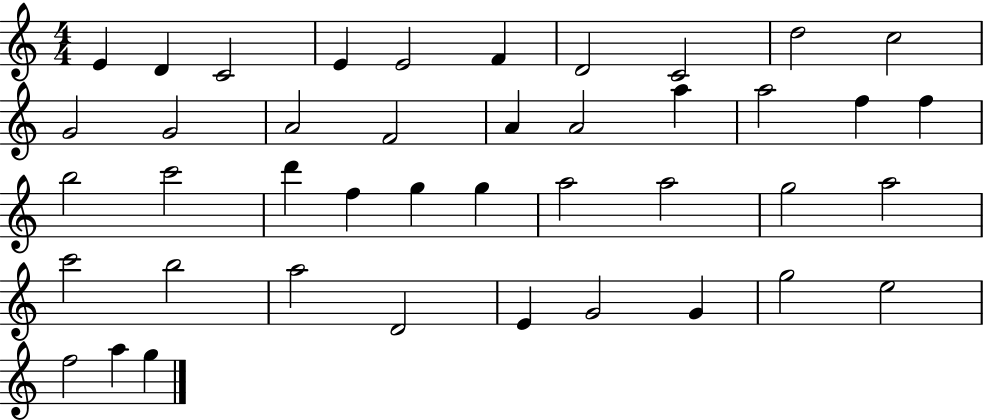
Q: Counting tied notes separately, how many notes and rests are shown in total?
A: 42